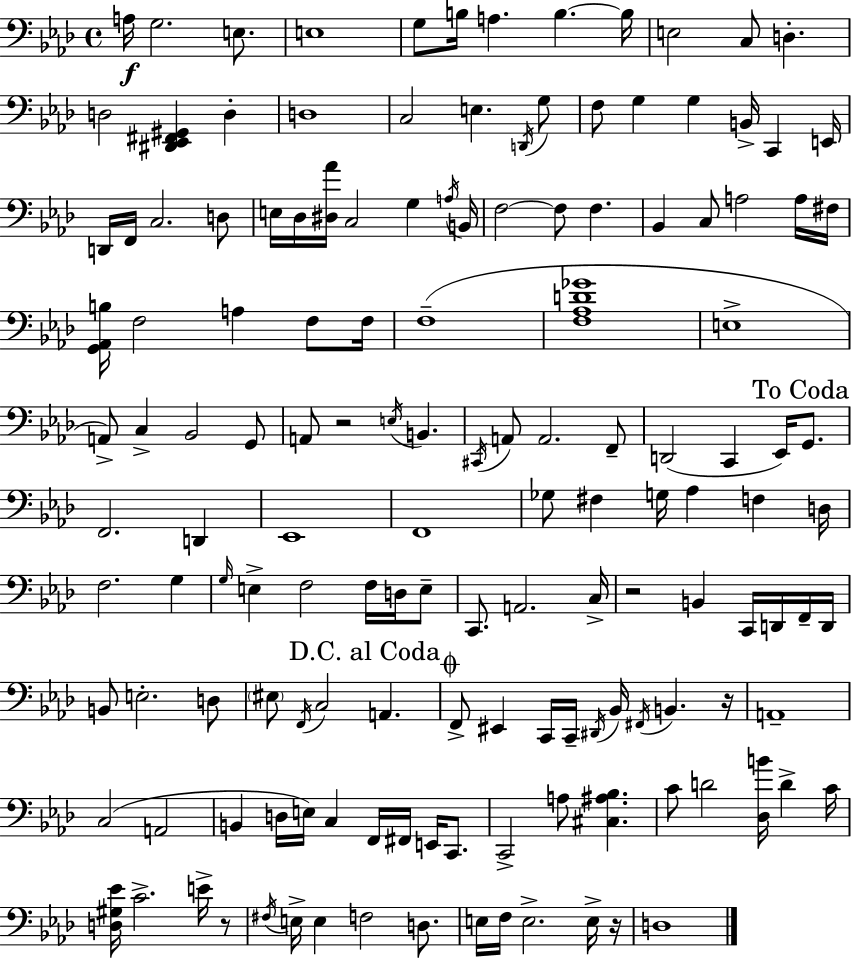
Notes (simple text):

A3/s G3/h. E3/e. E3/w G3/e B3/s A3/q. B3/q. B3/s E3/h C3/e D3/q. D3/h [D#2,Eb2,F#2,G#2]/q D3/q D3/w C3/h E3/q. {D2/s} G3/e F3/e G3/q G3/q B2/s C2/q E2/s D2/s F2/s C3/h. D3/e E3/s Db3/s [D#3,Ab4]/s C3/h G3/q {A3/s} B2/s F3/h F3/e F3/q. Bb2/q C3/e A3/h A3/s F#3/s [G2,Ab2,B3]/s F3/h A3/q F3/e F3/s F3/w [F3,Ab3,D4,Gb4]/w E3/w A2/e C3/q Bb2/h G2/e A2/e R/h {E3/s} B2/q. {C#2/s} A2/e A2/h. F2/e D2/h C2/q Eb2/s G2/e. F2/h. D2/q Eb2/w F2/w Gb3/e F#3/q G3/s Ab3/q F3/q D3/s F3/h. G3/q {G3/s} E3/q F3/h F3/s D3/s E3/e C2/e. A2/h. C3/s R/h B2/q C2/s D2/s F2/s D2/s B2/e E3/h. D3/e E#3/e {F2/s} C3/h A2/q. F2/e E#2/q C2/s C2/s {D#2/s} Bb2/s {F#2/s} B2/q. R/s A2/w C3/h A2/h B2/q D3/s E3/s C3/q F2/s F#2/s E2/s C2/e. C2/h A3/e [C#3,A#3,Bb3]/q. C4/e D4/h [Db3,B4]/s D4/q C4/s [D3,G#3,Eb4]/s C4/h. E4/s R/e {F#3/s} E3/s E3/q F3/h D3/e. E3/s F3/s E3/h. E3/s R/s D3/w